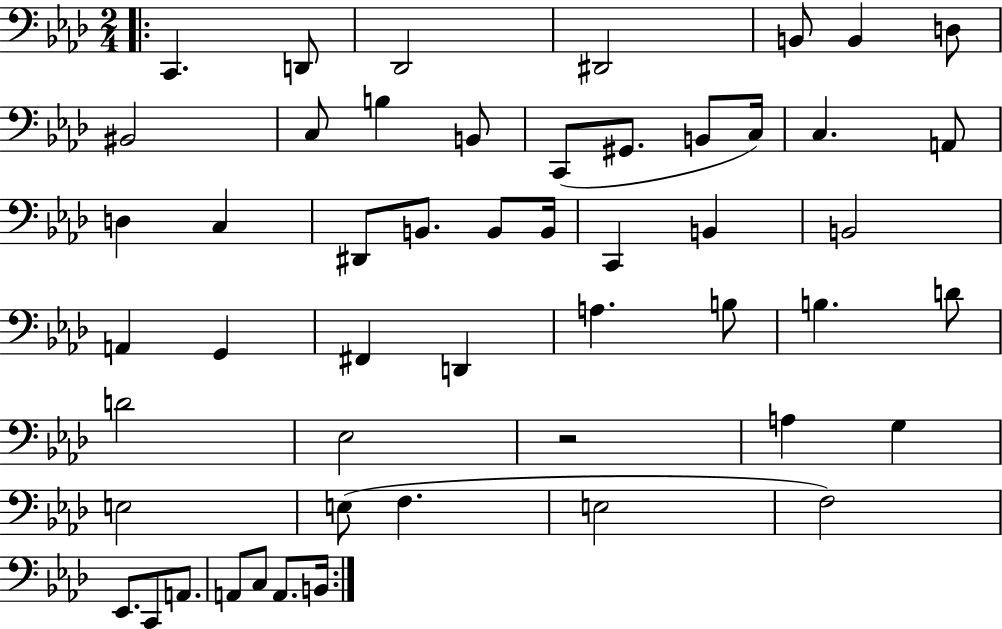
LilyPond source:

{
  \clef bass
  \numericTimeSignature
  \time 2/4
  \key aes \major
  \repeat volta 2 { \bar ".|:" c,4. d,8 | des,2 | dis,2 | b,8 b,4 d8 | \break bis,2 | c8 b4 b,8 | c,8( gis,8. b,8 c16) | c4. a,8 | \break d4 c4 | dis,8 b,8. b,8 b,16 | c,4 b,4 | b,2 | \break a,4 g,4 | fis,4 d,4 | a4. b8 | b4. d'8 | \break d'2 | ees2 | r2 | a4 g4 | \break e2 | e8( f4. | e2 | f2) | \break ees,8. c,8 a,8. | a,8 c8 a,8. b,16 | }
}